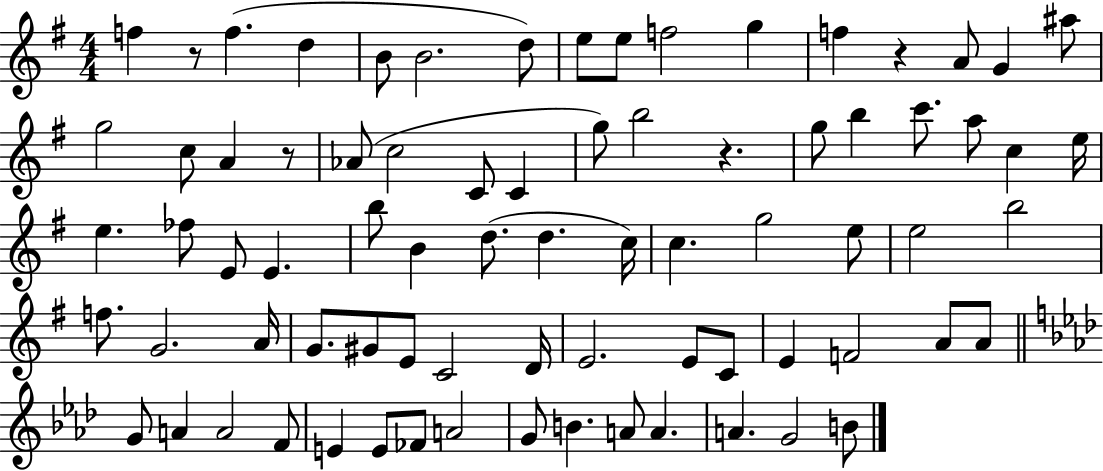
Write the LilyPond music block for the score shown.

{
  \clef treble
  \numericTimeSignature
  \time 4/4
  \key g \major
  f''4 r8 f''4.( d''4 | b'8 b'2. d''8) | e''8 e''8 f''2 g''4 | f''4 r4 a'8 g'4 ais''8 | \break g''2 c''8 a'4 r8 | aes'8( c''2 c'8 c'4 | g''8) b''2 r4. | g''8 b''4 c'''8. a''8 c''4 e''16 | \break e''4. fes''8 e'8 e'4. | b''8 b'4 d''8.( d''4. c''16) | c''4. g''2 e''8 | e''2 b''2 | \break f''8. g'2. a'16 | g'8. gis'8 e'8 c'2 d'16 | e'2. e'8 c'8 | e'4 f'2 a'8 a'8 | \break \bar "||" \break \key aes \major g'8 a'4 a'2 f'8 | e'4 e'8 fes'8 a'2 | g'8 b'4. a'8 a'4. | a'4. g'2 b'8 | \break \bar "|."
}